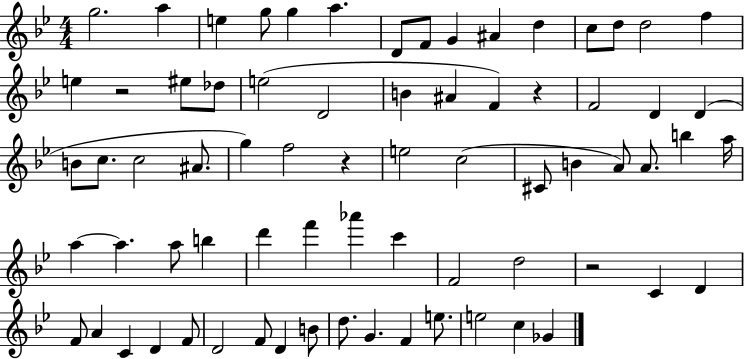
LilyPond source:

{
  \clef treble
  \numericTimeSignature
  \time 4/4
  \key bes \major
  g''2. a''4 | e''4 g''8 g''4 a''4. | d'8 f'8 g'4 ais'4 d''4 | c''8 d''8 d''2 f''4 | \break e''4 r2 eis''8 des''8 | e''2( d'2 | b'4 ais'4 f'4) r4 | f'2 d'4 d'4( | \break b'8 c''8. c''2 ais'8. | g''4) f''2 r4 | e''2 c''2( | cis'8 b'4 a'8) a'8. b''4 a''16 | \break a''4~ a''4. a''8 b''4 | d'''4 f'''4 aes'''4 c'''4 | f'2 d''2 | r2 c'4 d'4 | \break f'8 a'4 c'4 d'4 f'8 | d'2 f'8 d'4 b'8 | d''8. g'4. f'4 e''8. | e''2 c''4 ges'4 | \break \bar "|."
}